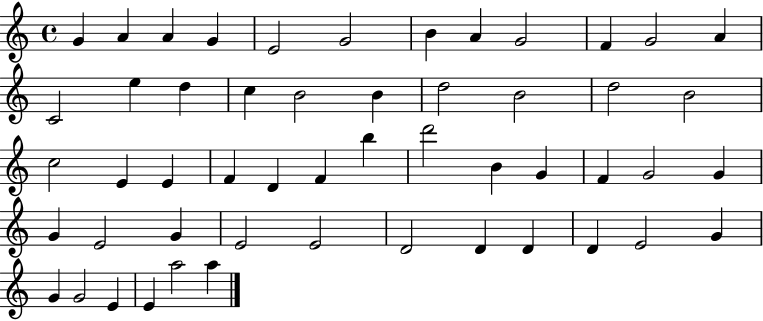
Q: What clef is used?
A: treble